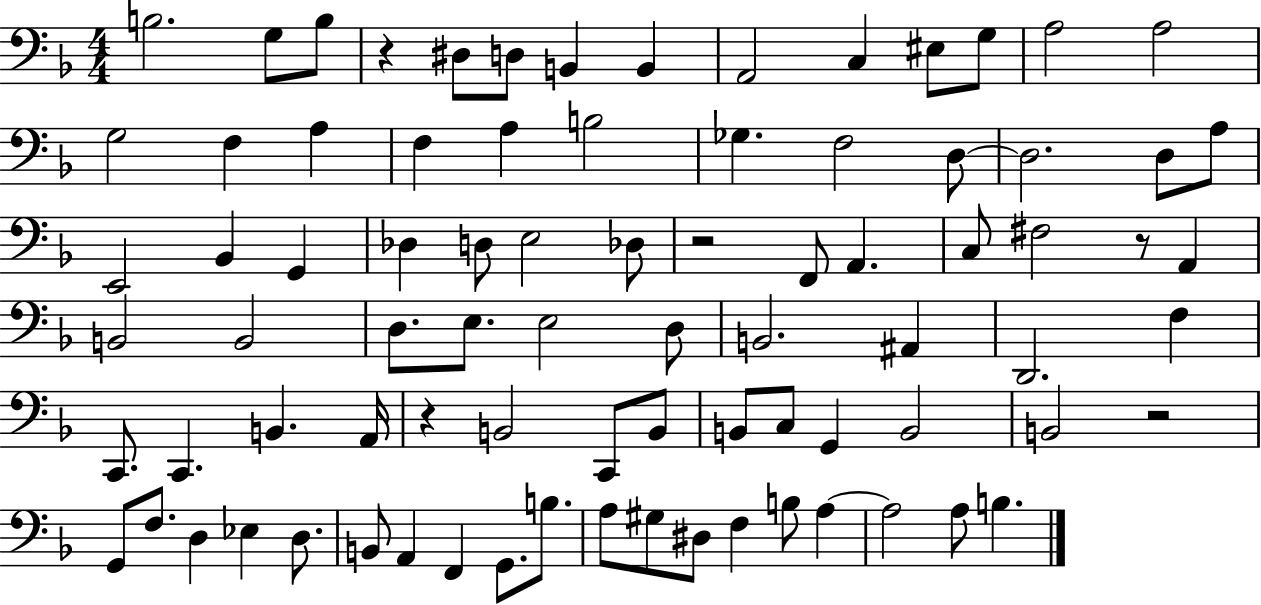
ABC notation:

X:1
T:
M:4/4
L:1/8
K:F clef=bass
=B,6 G, =B, | z2 ^D, =D, =B,,2 =B,,2 | A,,4 C,2 ^E, G, | A,4 A,4 |
G,4 F,2 A,2 | F,2 A,2 =B,4 | _G,3 F,4 D,- | D,6 D, A, |
E,,4 B,,2 G,,2 | _D,2 =D, E,4 _D, | z4 F,, A,,3 | C, ^F,4 z A,,2 |
=B,,4 =B,,4 | D,3/2 E,3/2 E,4 D, | =B,,6 ^A,,2 | D,,6 F,2 |
C,,3/2 C,,3 =B,,3 A,,/2 | z2 =B,,4 C,, =B,, | =B,, C, G,,2 =B,,4 | =B,,4 z4 |
G,, F,3/2 D,2 _E,2 D,3/2 | =B,, A,,2 F,,2 G,,3/2 =B,3/2 | A, ^G, ^D, F,2 =B, A,2- | A,4 A, =B,3 |]